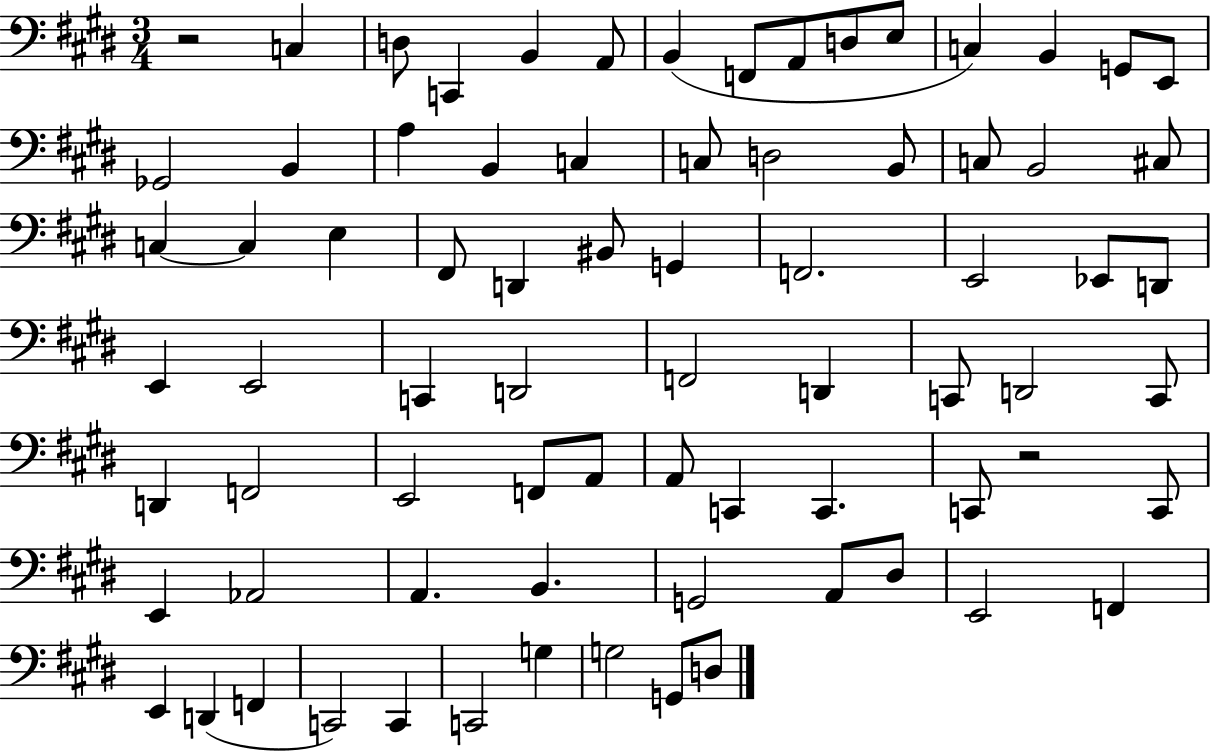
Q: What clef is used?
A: bass